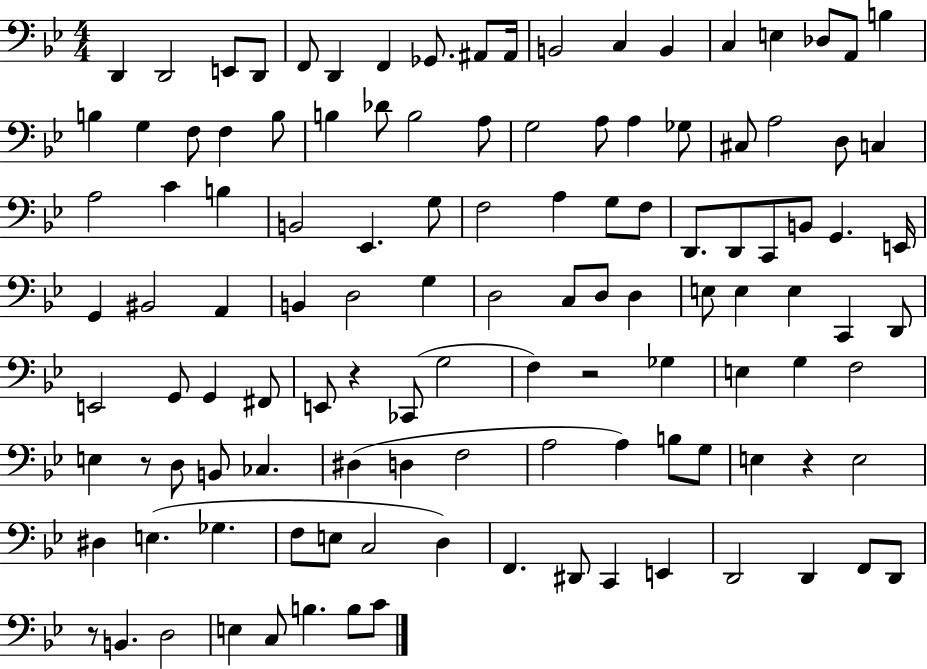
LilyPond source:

{
  \clef bass
  \numericTimeSignature
  \time 4/4
  \key bes \major
  d,4 d,2 e,8 d,8 | f,8 d,4 f,4 ges,8. ais,8 ais,16 | b,2 c4 b,4 | c4 e4 des8 a,8 b4 | \break b4 g4 f8 f4 b8 | b4 des'8 b2 a8 | g2 a8 a4 ges8 | cis8 a2 d8 c4 | \break a2 c'4 b4 | b,2 ees,4. g8 | f2 a4 g8 f8 | d,8. d,8 c,8 b,8 g,4. e,16 | \break g,4 bis,2 a,4 | b,4 d2 g4 | d2 c8 d8 d4 | e8 e4 e4 c,4 d,8 | \break e,2 g,8 g,4 fis,8 | e,8 r4 ces,8( g2 | f4) r2 ges4 | e4 g4 f2 | \break e4 r8 d8 b,8 ces4. | dis4( d4 f2 | a2 a4) b8 g8 | e4 r4 e2 | \break dis4 e4.( ges4. | f8 e8 c2 d4) | f,4. dis,8 c,4 e,4 | d,2 d,4 f,8 d,8 | \break r8 b,4. d2 | e4 c8 b4. b8 c'8 | \bar "|."
}